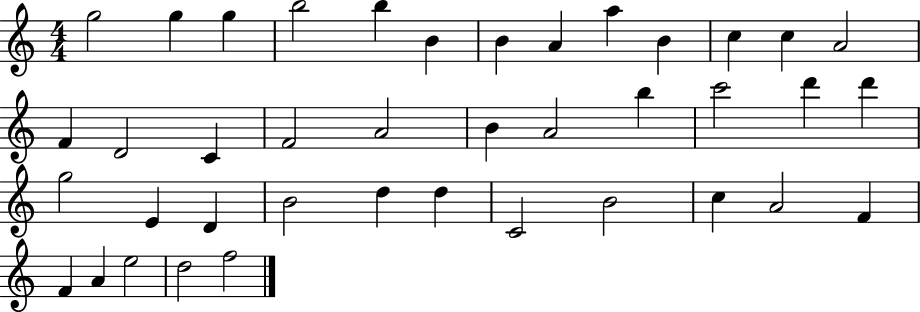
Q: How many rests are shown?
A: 0